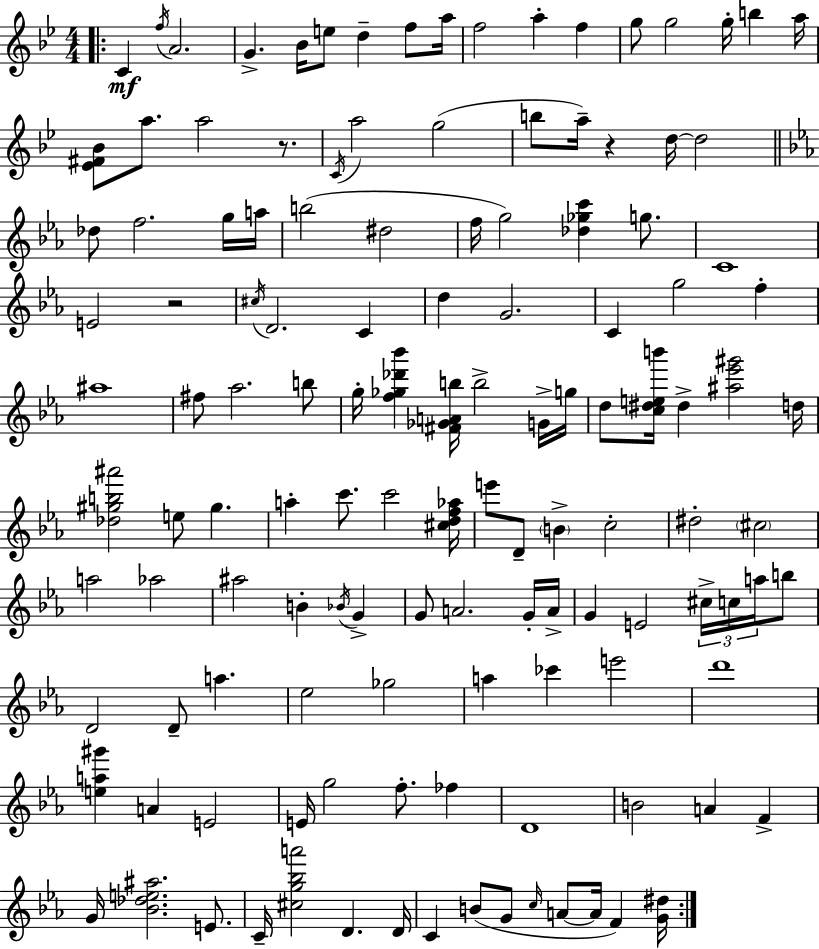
{
  \clef treble
  \numericTimeSignature
  \time 4/4
  \key bes \major
  \repeat volta 2 { \bar ".|:" c'4\mf \acciaccatura { f''16 } a'2. | g'4.-> bes'16 e''8 d''4-- f''8 a''16 | f''2 a''4-. f''4 | g''8 g''2 g''16-. b''4 a''16 | \break <ees' fis' bes'>8 a''8. a''2 r8. | \acciaccatura { c'16 } a''2 g''2( | b''8 a''16--) r4 d''16~ d''2 | \bar "||" \break \key ees \major des''8 f''2. g''16 a''16 | b''2( dis''2 | f''16 g''2) <des'' ges'' c'''>4 g''8. | c'1 | \break e'2 r2 | \acciaccatura { cis''16 } d'2. c'4 | d''4 g'2. | c'4 g''2 f''4-. | \break ais''1 | fis''8 aes''2. b''8 | g''16-. <f'' ges'' des''' bes'''>4 <fis' ges' a' b''>16 b''2-> g'16-> g''16 | d''8 <c'' dis'' e'' b'''>16 dis''4-> <ais'' ees''' gis'''>2 d''16 | \break <des'' gis'' b'' ais'''>2 e''8 gis''4. | a''4-. c'''8. c'''2 <cis'' d'' f'' aes''>16 | e'''8 d'8-- \parenthesize b'4-> c''2-. | dis''2-. \parenthesize cis''2 | \break a''2 aes''2 | ais''2 b'4-. \acciaccatura { bes'16 } g'4-> | g'8 a'2. g'16-. a'16-> | g'4 e'2 \tuplet 3/2 { cis''16-> c''16 a''16 } b''8 | \break d'2 d'8-- a''4. | ees''2 ges''2 | a''4 ces'''4 e'''2 | d'''1 | \break <e'' a'' gis'''>4 a'4 e'2 | e'16 g''2 f''8.-. fes''4 | d'1 | b'2 a'4 f'4-> | \break g'16 <bes' des'' e'' ais''>2. e'8. | c'16-- <cis'' g'' bes'' a'''>2 d'4. d'16 | c'4 b'8( g'8 \grace { c''16 } a'8~ a'16 f'4) <g' dis''>16 | }
}